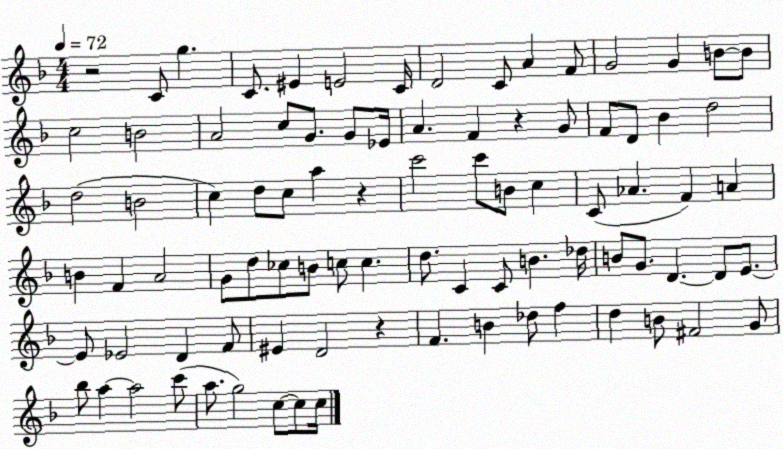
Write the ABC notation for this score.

X:1
T:
M:4/4
L:1/8
Q:1/4=72
K:F
z4 C g3 | C3/2 ^E2 =E4 C/2 | D4 C A2 F | G4 G2 =B- =B |
c4 =B4 | A4 c G3/2 G _E/2 | A3 F2 z2 G | F D B2 d4 |
(d4 =B4 | c2) d c a2 z2 | c'4 c' =B c2 | (C _A3 F2) =A2 |
=B2 F2 A4 | G d _c =B =c =c3 | d3/2 C2 C =B3 _d/2 | =B G3/2 D3- D E3/2- |
E _E4 D2 F | ^E2 D4 z2 | F3 =B2 _d f2 | d2 =B ^F4 G |
b a2- a4 (c' | a3/2 g4) c- c c/2 |]